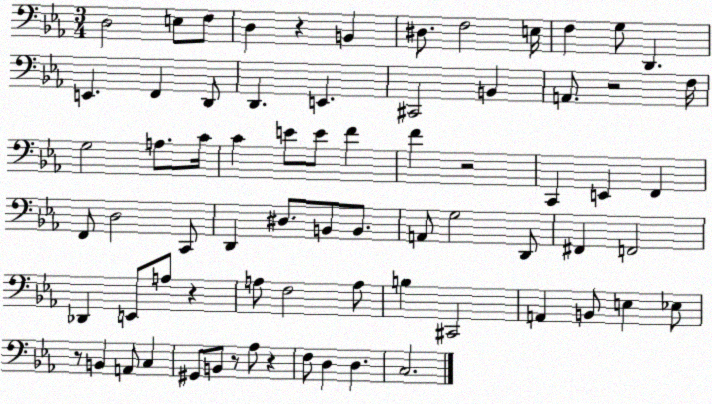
X:1
T:
M:3/4
L:1/8
K:Eb clef=bass
D,4 =E, F, | D,2 z2 =B,,2 | ^D,3/2 F,4 =E,/2 | F,2 G, D,,3 |
=E,,3 F,,2 D,, | D,,3 =E,,3 | ^C,,4 =B,,2 | =A,,3/2 z4 F,/2 |
G,4 =A,3/2 C/2 | C2 =E =E F2 | F2 z4 | C,,2 =E,,2 F,,2 |
F,, D,4 C,, | D,,2 ^D,3/2 =B,, =B,,3/2 | =A,, G,4 D,, | ^F,,2 =F,,4 |
_D,,2 =E,, =A, z2 | =A, F,4 =A, | =B,2 ^C,,4 | =A,,2 =B,, =E,2 _E, |
z =B,,2 =A,, C,2 | ^G,, =B,, z A, z2 | F, D,2 D,3 | C,6 |]